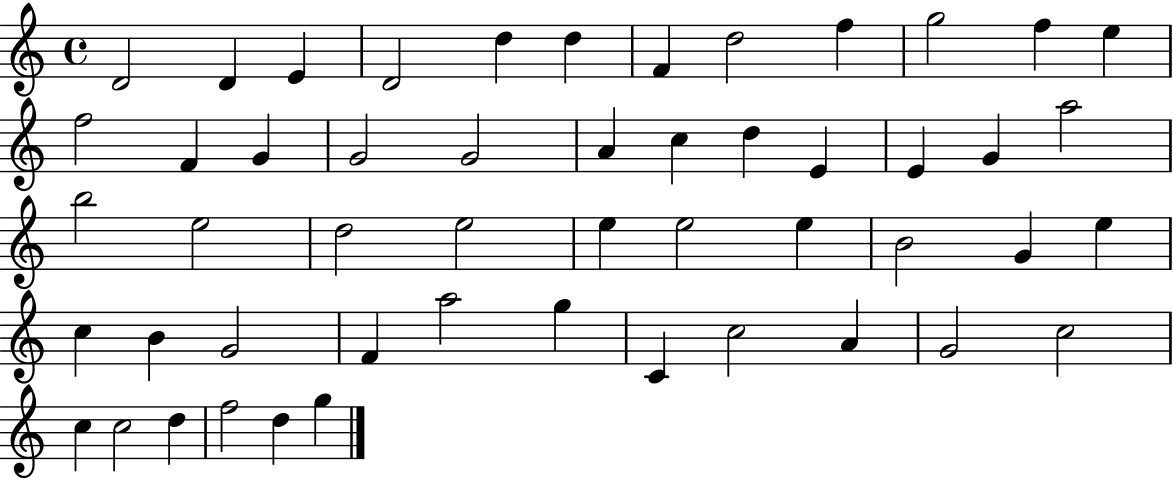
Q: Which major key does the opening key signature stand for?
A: C major